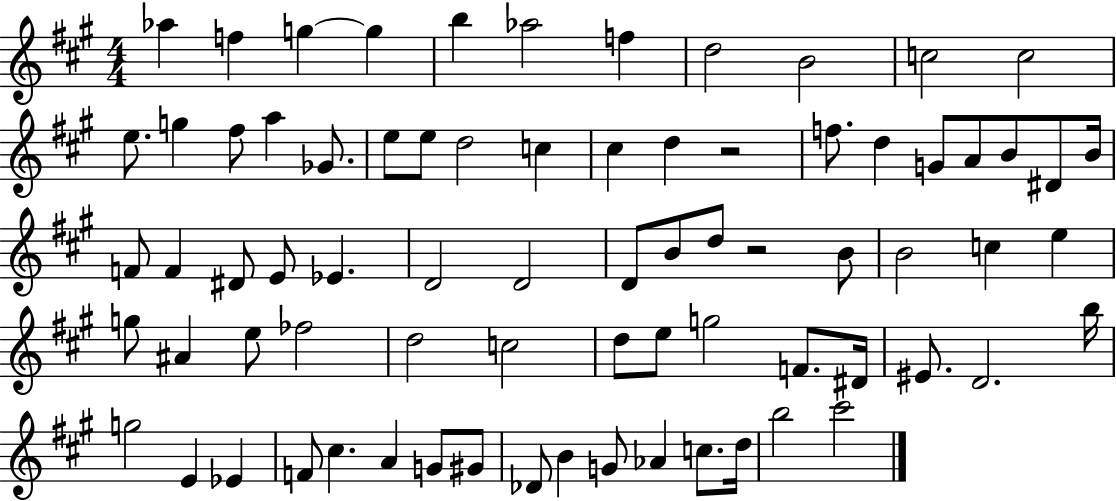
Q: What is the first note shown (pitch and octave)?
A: Ab5